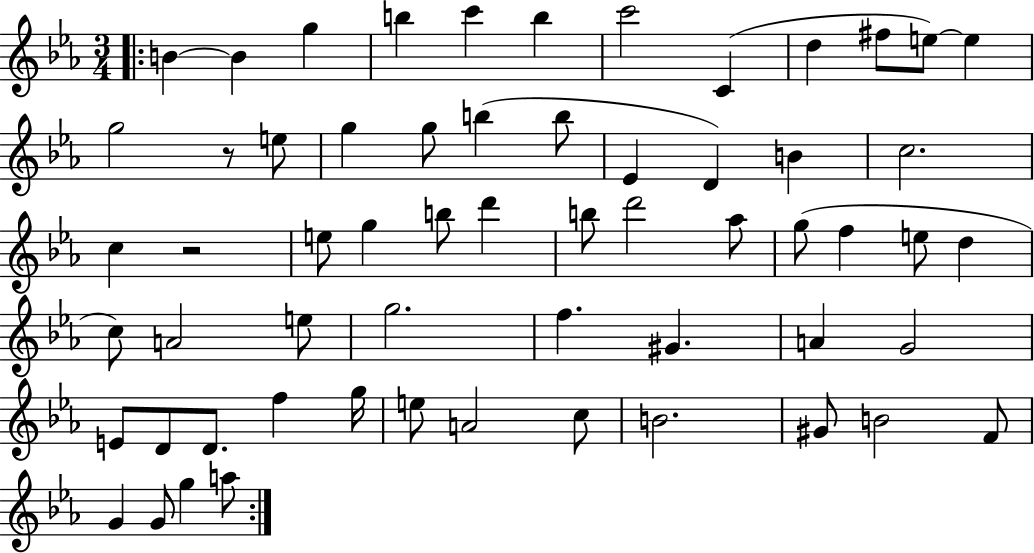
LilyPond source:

{
  \clef treble
  \numericTimeSignature
  \time 3/4
  \key ees \major
  \repeat volta 2 { \bar ".|:" b'4~ b'4 g''4 | b''4 c'''4 b''4 | c'''2 c'4( | d''4 fis''8 e''8~) e''4 | \break g''2 r8 e''8 | g''4 g''8 b''4( b''8 | ees'4 d'4) b'4 | c''2. | \break c''4 r2 | e''8 g''4 b''8 d'''4 | b''8 d'''2 aes''8 | g''8( f''4 e''8 d''4 | \break c''8) a'2 e''8 | g''2. | f''4. gis'4. | a'4 g'2 | \break e'8 d'8 d'8. f''4 g''16 | e''8 a'2 c''8 | b'2. | gis'8 b'2 f'8 | \break g'4 g'8 g''4 a''8 | }
}